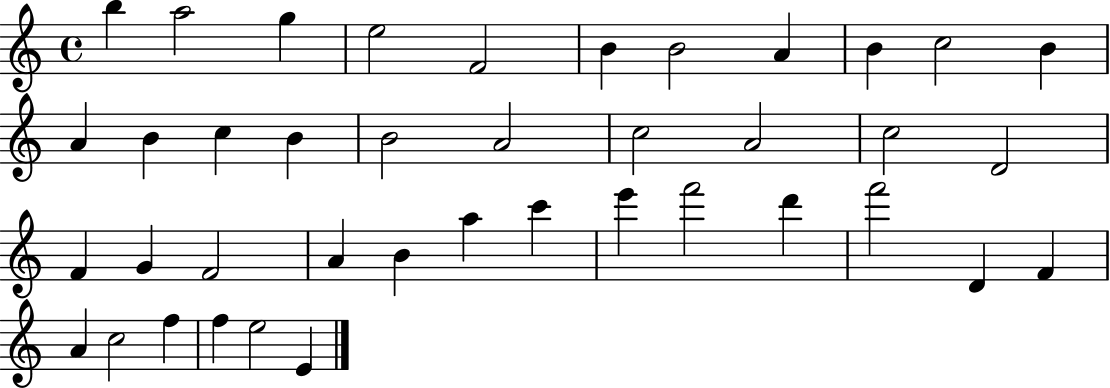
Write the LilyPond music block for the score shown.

{
  \clef treble
  \time 4/4
  \defaultTimeSignature
  \key c \major
  b''4 a''2 g''4 | e''2 f'2 | b'4 b'2 a'4 | b'4 c''2 b'4 | \break a'4 b'4 c''4 b'4 | b'2 a'2 | c''2 a'2 | c''2 d'2 | \break f'4 g'4 f'2 | a'4 b'4 a''4 c'''4 | e'''4 f'''2 d'''4 | f'''2 d'4 f'4 | \break a'4 c''2 f''4 | f''4 e''2 e'4 | \bar "|."
}